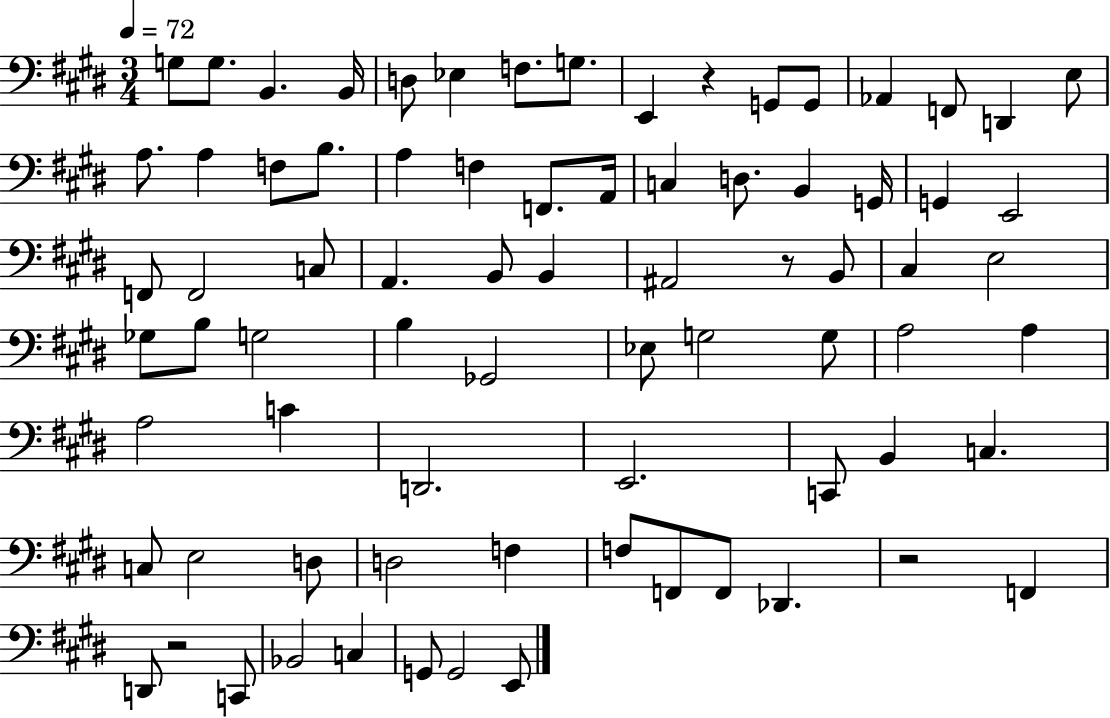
X:1
T:
M:3/4
L:1/8
Q:1/4=72
K:E clef=bass
=G, =G,3/2 B,,3 B,,/2 | =D, _E,2 =F,3/2 =G,3/2 | E,,2 z2 =G,, =G,, | _A,,2 =F,, =D,,2 E, |
A,3/2 A,2 =F, B,3/2 | A,2 =F,2 =F,,3/2 A,,/2 | =C,2 =D,3/2 B,,2 =G,,/2 | =G,,2 E,,4 |
=F,, =F,,4 =C, | A,,3 B,, B,,2 | ^A,,4 z B,, | C,2 E,4 |
_G, B, =G,4 | B,2 _G,,4 | _E, =G,4 =G, | A,4 A,2 |
A,4 =C2 | =D,,6 | E,,6 | =C,, B,,2 =C,3 |
=C, E,4 =D, | =D,4 =F,2 | =F, =F,, =F,, _D,,3 | z4 =F,,2 |
=D,, z4 =C,, | _B,,4 =C,2 | =G,, =G,,4 E,, |]